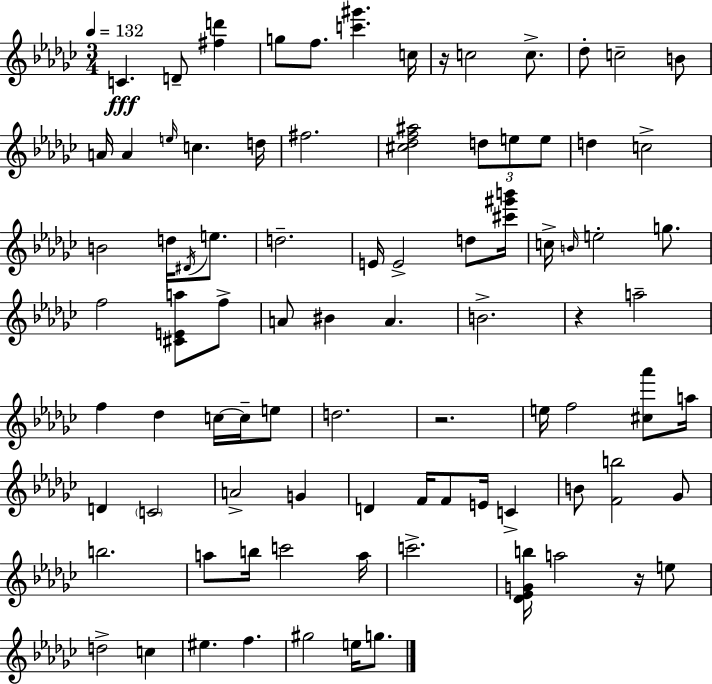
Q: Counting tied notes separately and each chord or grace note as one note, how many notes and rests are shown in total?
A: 87